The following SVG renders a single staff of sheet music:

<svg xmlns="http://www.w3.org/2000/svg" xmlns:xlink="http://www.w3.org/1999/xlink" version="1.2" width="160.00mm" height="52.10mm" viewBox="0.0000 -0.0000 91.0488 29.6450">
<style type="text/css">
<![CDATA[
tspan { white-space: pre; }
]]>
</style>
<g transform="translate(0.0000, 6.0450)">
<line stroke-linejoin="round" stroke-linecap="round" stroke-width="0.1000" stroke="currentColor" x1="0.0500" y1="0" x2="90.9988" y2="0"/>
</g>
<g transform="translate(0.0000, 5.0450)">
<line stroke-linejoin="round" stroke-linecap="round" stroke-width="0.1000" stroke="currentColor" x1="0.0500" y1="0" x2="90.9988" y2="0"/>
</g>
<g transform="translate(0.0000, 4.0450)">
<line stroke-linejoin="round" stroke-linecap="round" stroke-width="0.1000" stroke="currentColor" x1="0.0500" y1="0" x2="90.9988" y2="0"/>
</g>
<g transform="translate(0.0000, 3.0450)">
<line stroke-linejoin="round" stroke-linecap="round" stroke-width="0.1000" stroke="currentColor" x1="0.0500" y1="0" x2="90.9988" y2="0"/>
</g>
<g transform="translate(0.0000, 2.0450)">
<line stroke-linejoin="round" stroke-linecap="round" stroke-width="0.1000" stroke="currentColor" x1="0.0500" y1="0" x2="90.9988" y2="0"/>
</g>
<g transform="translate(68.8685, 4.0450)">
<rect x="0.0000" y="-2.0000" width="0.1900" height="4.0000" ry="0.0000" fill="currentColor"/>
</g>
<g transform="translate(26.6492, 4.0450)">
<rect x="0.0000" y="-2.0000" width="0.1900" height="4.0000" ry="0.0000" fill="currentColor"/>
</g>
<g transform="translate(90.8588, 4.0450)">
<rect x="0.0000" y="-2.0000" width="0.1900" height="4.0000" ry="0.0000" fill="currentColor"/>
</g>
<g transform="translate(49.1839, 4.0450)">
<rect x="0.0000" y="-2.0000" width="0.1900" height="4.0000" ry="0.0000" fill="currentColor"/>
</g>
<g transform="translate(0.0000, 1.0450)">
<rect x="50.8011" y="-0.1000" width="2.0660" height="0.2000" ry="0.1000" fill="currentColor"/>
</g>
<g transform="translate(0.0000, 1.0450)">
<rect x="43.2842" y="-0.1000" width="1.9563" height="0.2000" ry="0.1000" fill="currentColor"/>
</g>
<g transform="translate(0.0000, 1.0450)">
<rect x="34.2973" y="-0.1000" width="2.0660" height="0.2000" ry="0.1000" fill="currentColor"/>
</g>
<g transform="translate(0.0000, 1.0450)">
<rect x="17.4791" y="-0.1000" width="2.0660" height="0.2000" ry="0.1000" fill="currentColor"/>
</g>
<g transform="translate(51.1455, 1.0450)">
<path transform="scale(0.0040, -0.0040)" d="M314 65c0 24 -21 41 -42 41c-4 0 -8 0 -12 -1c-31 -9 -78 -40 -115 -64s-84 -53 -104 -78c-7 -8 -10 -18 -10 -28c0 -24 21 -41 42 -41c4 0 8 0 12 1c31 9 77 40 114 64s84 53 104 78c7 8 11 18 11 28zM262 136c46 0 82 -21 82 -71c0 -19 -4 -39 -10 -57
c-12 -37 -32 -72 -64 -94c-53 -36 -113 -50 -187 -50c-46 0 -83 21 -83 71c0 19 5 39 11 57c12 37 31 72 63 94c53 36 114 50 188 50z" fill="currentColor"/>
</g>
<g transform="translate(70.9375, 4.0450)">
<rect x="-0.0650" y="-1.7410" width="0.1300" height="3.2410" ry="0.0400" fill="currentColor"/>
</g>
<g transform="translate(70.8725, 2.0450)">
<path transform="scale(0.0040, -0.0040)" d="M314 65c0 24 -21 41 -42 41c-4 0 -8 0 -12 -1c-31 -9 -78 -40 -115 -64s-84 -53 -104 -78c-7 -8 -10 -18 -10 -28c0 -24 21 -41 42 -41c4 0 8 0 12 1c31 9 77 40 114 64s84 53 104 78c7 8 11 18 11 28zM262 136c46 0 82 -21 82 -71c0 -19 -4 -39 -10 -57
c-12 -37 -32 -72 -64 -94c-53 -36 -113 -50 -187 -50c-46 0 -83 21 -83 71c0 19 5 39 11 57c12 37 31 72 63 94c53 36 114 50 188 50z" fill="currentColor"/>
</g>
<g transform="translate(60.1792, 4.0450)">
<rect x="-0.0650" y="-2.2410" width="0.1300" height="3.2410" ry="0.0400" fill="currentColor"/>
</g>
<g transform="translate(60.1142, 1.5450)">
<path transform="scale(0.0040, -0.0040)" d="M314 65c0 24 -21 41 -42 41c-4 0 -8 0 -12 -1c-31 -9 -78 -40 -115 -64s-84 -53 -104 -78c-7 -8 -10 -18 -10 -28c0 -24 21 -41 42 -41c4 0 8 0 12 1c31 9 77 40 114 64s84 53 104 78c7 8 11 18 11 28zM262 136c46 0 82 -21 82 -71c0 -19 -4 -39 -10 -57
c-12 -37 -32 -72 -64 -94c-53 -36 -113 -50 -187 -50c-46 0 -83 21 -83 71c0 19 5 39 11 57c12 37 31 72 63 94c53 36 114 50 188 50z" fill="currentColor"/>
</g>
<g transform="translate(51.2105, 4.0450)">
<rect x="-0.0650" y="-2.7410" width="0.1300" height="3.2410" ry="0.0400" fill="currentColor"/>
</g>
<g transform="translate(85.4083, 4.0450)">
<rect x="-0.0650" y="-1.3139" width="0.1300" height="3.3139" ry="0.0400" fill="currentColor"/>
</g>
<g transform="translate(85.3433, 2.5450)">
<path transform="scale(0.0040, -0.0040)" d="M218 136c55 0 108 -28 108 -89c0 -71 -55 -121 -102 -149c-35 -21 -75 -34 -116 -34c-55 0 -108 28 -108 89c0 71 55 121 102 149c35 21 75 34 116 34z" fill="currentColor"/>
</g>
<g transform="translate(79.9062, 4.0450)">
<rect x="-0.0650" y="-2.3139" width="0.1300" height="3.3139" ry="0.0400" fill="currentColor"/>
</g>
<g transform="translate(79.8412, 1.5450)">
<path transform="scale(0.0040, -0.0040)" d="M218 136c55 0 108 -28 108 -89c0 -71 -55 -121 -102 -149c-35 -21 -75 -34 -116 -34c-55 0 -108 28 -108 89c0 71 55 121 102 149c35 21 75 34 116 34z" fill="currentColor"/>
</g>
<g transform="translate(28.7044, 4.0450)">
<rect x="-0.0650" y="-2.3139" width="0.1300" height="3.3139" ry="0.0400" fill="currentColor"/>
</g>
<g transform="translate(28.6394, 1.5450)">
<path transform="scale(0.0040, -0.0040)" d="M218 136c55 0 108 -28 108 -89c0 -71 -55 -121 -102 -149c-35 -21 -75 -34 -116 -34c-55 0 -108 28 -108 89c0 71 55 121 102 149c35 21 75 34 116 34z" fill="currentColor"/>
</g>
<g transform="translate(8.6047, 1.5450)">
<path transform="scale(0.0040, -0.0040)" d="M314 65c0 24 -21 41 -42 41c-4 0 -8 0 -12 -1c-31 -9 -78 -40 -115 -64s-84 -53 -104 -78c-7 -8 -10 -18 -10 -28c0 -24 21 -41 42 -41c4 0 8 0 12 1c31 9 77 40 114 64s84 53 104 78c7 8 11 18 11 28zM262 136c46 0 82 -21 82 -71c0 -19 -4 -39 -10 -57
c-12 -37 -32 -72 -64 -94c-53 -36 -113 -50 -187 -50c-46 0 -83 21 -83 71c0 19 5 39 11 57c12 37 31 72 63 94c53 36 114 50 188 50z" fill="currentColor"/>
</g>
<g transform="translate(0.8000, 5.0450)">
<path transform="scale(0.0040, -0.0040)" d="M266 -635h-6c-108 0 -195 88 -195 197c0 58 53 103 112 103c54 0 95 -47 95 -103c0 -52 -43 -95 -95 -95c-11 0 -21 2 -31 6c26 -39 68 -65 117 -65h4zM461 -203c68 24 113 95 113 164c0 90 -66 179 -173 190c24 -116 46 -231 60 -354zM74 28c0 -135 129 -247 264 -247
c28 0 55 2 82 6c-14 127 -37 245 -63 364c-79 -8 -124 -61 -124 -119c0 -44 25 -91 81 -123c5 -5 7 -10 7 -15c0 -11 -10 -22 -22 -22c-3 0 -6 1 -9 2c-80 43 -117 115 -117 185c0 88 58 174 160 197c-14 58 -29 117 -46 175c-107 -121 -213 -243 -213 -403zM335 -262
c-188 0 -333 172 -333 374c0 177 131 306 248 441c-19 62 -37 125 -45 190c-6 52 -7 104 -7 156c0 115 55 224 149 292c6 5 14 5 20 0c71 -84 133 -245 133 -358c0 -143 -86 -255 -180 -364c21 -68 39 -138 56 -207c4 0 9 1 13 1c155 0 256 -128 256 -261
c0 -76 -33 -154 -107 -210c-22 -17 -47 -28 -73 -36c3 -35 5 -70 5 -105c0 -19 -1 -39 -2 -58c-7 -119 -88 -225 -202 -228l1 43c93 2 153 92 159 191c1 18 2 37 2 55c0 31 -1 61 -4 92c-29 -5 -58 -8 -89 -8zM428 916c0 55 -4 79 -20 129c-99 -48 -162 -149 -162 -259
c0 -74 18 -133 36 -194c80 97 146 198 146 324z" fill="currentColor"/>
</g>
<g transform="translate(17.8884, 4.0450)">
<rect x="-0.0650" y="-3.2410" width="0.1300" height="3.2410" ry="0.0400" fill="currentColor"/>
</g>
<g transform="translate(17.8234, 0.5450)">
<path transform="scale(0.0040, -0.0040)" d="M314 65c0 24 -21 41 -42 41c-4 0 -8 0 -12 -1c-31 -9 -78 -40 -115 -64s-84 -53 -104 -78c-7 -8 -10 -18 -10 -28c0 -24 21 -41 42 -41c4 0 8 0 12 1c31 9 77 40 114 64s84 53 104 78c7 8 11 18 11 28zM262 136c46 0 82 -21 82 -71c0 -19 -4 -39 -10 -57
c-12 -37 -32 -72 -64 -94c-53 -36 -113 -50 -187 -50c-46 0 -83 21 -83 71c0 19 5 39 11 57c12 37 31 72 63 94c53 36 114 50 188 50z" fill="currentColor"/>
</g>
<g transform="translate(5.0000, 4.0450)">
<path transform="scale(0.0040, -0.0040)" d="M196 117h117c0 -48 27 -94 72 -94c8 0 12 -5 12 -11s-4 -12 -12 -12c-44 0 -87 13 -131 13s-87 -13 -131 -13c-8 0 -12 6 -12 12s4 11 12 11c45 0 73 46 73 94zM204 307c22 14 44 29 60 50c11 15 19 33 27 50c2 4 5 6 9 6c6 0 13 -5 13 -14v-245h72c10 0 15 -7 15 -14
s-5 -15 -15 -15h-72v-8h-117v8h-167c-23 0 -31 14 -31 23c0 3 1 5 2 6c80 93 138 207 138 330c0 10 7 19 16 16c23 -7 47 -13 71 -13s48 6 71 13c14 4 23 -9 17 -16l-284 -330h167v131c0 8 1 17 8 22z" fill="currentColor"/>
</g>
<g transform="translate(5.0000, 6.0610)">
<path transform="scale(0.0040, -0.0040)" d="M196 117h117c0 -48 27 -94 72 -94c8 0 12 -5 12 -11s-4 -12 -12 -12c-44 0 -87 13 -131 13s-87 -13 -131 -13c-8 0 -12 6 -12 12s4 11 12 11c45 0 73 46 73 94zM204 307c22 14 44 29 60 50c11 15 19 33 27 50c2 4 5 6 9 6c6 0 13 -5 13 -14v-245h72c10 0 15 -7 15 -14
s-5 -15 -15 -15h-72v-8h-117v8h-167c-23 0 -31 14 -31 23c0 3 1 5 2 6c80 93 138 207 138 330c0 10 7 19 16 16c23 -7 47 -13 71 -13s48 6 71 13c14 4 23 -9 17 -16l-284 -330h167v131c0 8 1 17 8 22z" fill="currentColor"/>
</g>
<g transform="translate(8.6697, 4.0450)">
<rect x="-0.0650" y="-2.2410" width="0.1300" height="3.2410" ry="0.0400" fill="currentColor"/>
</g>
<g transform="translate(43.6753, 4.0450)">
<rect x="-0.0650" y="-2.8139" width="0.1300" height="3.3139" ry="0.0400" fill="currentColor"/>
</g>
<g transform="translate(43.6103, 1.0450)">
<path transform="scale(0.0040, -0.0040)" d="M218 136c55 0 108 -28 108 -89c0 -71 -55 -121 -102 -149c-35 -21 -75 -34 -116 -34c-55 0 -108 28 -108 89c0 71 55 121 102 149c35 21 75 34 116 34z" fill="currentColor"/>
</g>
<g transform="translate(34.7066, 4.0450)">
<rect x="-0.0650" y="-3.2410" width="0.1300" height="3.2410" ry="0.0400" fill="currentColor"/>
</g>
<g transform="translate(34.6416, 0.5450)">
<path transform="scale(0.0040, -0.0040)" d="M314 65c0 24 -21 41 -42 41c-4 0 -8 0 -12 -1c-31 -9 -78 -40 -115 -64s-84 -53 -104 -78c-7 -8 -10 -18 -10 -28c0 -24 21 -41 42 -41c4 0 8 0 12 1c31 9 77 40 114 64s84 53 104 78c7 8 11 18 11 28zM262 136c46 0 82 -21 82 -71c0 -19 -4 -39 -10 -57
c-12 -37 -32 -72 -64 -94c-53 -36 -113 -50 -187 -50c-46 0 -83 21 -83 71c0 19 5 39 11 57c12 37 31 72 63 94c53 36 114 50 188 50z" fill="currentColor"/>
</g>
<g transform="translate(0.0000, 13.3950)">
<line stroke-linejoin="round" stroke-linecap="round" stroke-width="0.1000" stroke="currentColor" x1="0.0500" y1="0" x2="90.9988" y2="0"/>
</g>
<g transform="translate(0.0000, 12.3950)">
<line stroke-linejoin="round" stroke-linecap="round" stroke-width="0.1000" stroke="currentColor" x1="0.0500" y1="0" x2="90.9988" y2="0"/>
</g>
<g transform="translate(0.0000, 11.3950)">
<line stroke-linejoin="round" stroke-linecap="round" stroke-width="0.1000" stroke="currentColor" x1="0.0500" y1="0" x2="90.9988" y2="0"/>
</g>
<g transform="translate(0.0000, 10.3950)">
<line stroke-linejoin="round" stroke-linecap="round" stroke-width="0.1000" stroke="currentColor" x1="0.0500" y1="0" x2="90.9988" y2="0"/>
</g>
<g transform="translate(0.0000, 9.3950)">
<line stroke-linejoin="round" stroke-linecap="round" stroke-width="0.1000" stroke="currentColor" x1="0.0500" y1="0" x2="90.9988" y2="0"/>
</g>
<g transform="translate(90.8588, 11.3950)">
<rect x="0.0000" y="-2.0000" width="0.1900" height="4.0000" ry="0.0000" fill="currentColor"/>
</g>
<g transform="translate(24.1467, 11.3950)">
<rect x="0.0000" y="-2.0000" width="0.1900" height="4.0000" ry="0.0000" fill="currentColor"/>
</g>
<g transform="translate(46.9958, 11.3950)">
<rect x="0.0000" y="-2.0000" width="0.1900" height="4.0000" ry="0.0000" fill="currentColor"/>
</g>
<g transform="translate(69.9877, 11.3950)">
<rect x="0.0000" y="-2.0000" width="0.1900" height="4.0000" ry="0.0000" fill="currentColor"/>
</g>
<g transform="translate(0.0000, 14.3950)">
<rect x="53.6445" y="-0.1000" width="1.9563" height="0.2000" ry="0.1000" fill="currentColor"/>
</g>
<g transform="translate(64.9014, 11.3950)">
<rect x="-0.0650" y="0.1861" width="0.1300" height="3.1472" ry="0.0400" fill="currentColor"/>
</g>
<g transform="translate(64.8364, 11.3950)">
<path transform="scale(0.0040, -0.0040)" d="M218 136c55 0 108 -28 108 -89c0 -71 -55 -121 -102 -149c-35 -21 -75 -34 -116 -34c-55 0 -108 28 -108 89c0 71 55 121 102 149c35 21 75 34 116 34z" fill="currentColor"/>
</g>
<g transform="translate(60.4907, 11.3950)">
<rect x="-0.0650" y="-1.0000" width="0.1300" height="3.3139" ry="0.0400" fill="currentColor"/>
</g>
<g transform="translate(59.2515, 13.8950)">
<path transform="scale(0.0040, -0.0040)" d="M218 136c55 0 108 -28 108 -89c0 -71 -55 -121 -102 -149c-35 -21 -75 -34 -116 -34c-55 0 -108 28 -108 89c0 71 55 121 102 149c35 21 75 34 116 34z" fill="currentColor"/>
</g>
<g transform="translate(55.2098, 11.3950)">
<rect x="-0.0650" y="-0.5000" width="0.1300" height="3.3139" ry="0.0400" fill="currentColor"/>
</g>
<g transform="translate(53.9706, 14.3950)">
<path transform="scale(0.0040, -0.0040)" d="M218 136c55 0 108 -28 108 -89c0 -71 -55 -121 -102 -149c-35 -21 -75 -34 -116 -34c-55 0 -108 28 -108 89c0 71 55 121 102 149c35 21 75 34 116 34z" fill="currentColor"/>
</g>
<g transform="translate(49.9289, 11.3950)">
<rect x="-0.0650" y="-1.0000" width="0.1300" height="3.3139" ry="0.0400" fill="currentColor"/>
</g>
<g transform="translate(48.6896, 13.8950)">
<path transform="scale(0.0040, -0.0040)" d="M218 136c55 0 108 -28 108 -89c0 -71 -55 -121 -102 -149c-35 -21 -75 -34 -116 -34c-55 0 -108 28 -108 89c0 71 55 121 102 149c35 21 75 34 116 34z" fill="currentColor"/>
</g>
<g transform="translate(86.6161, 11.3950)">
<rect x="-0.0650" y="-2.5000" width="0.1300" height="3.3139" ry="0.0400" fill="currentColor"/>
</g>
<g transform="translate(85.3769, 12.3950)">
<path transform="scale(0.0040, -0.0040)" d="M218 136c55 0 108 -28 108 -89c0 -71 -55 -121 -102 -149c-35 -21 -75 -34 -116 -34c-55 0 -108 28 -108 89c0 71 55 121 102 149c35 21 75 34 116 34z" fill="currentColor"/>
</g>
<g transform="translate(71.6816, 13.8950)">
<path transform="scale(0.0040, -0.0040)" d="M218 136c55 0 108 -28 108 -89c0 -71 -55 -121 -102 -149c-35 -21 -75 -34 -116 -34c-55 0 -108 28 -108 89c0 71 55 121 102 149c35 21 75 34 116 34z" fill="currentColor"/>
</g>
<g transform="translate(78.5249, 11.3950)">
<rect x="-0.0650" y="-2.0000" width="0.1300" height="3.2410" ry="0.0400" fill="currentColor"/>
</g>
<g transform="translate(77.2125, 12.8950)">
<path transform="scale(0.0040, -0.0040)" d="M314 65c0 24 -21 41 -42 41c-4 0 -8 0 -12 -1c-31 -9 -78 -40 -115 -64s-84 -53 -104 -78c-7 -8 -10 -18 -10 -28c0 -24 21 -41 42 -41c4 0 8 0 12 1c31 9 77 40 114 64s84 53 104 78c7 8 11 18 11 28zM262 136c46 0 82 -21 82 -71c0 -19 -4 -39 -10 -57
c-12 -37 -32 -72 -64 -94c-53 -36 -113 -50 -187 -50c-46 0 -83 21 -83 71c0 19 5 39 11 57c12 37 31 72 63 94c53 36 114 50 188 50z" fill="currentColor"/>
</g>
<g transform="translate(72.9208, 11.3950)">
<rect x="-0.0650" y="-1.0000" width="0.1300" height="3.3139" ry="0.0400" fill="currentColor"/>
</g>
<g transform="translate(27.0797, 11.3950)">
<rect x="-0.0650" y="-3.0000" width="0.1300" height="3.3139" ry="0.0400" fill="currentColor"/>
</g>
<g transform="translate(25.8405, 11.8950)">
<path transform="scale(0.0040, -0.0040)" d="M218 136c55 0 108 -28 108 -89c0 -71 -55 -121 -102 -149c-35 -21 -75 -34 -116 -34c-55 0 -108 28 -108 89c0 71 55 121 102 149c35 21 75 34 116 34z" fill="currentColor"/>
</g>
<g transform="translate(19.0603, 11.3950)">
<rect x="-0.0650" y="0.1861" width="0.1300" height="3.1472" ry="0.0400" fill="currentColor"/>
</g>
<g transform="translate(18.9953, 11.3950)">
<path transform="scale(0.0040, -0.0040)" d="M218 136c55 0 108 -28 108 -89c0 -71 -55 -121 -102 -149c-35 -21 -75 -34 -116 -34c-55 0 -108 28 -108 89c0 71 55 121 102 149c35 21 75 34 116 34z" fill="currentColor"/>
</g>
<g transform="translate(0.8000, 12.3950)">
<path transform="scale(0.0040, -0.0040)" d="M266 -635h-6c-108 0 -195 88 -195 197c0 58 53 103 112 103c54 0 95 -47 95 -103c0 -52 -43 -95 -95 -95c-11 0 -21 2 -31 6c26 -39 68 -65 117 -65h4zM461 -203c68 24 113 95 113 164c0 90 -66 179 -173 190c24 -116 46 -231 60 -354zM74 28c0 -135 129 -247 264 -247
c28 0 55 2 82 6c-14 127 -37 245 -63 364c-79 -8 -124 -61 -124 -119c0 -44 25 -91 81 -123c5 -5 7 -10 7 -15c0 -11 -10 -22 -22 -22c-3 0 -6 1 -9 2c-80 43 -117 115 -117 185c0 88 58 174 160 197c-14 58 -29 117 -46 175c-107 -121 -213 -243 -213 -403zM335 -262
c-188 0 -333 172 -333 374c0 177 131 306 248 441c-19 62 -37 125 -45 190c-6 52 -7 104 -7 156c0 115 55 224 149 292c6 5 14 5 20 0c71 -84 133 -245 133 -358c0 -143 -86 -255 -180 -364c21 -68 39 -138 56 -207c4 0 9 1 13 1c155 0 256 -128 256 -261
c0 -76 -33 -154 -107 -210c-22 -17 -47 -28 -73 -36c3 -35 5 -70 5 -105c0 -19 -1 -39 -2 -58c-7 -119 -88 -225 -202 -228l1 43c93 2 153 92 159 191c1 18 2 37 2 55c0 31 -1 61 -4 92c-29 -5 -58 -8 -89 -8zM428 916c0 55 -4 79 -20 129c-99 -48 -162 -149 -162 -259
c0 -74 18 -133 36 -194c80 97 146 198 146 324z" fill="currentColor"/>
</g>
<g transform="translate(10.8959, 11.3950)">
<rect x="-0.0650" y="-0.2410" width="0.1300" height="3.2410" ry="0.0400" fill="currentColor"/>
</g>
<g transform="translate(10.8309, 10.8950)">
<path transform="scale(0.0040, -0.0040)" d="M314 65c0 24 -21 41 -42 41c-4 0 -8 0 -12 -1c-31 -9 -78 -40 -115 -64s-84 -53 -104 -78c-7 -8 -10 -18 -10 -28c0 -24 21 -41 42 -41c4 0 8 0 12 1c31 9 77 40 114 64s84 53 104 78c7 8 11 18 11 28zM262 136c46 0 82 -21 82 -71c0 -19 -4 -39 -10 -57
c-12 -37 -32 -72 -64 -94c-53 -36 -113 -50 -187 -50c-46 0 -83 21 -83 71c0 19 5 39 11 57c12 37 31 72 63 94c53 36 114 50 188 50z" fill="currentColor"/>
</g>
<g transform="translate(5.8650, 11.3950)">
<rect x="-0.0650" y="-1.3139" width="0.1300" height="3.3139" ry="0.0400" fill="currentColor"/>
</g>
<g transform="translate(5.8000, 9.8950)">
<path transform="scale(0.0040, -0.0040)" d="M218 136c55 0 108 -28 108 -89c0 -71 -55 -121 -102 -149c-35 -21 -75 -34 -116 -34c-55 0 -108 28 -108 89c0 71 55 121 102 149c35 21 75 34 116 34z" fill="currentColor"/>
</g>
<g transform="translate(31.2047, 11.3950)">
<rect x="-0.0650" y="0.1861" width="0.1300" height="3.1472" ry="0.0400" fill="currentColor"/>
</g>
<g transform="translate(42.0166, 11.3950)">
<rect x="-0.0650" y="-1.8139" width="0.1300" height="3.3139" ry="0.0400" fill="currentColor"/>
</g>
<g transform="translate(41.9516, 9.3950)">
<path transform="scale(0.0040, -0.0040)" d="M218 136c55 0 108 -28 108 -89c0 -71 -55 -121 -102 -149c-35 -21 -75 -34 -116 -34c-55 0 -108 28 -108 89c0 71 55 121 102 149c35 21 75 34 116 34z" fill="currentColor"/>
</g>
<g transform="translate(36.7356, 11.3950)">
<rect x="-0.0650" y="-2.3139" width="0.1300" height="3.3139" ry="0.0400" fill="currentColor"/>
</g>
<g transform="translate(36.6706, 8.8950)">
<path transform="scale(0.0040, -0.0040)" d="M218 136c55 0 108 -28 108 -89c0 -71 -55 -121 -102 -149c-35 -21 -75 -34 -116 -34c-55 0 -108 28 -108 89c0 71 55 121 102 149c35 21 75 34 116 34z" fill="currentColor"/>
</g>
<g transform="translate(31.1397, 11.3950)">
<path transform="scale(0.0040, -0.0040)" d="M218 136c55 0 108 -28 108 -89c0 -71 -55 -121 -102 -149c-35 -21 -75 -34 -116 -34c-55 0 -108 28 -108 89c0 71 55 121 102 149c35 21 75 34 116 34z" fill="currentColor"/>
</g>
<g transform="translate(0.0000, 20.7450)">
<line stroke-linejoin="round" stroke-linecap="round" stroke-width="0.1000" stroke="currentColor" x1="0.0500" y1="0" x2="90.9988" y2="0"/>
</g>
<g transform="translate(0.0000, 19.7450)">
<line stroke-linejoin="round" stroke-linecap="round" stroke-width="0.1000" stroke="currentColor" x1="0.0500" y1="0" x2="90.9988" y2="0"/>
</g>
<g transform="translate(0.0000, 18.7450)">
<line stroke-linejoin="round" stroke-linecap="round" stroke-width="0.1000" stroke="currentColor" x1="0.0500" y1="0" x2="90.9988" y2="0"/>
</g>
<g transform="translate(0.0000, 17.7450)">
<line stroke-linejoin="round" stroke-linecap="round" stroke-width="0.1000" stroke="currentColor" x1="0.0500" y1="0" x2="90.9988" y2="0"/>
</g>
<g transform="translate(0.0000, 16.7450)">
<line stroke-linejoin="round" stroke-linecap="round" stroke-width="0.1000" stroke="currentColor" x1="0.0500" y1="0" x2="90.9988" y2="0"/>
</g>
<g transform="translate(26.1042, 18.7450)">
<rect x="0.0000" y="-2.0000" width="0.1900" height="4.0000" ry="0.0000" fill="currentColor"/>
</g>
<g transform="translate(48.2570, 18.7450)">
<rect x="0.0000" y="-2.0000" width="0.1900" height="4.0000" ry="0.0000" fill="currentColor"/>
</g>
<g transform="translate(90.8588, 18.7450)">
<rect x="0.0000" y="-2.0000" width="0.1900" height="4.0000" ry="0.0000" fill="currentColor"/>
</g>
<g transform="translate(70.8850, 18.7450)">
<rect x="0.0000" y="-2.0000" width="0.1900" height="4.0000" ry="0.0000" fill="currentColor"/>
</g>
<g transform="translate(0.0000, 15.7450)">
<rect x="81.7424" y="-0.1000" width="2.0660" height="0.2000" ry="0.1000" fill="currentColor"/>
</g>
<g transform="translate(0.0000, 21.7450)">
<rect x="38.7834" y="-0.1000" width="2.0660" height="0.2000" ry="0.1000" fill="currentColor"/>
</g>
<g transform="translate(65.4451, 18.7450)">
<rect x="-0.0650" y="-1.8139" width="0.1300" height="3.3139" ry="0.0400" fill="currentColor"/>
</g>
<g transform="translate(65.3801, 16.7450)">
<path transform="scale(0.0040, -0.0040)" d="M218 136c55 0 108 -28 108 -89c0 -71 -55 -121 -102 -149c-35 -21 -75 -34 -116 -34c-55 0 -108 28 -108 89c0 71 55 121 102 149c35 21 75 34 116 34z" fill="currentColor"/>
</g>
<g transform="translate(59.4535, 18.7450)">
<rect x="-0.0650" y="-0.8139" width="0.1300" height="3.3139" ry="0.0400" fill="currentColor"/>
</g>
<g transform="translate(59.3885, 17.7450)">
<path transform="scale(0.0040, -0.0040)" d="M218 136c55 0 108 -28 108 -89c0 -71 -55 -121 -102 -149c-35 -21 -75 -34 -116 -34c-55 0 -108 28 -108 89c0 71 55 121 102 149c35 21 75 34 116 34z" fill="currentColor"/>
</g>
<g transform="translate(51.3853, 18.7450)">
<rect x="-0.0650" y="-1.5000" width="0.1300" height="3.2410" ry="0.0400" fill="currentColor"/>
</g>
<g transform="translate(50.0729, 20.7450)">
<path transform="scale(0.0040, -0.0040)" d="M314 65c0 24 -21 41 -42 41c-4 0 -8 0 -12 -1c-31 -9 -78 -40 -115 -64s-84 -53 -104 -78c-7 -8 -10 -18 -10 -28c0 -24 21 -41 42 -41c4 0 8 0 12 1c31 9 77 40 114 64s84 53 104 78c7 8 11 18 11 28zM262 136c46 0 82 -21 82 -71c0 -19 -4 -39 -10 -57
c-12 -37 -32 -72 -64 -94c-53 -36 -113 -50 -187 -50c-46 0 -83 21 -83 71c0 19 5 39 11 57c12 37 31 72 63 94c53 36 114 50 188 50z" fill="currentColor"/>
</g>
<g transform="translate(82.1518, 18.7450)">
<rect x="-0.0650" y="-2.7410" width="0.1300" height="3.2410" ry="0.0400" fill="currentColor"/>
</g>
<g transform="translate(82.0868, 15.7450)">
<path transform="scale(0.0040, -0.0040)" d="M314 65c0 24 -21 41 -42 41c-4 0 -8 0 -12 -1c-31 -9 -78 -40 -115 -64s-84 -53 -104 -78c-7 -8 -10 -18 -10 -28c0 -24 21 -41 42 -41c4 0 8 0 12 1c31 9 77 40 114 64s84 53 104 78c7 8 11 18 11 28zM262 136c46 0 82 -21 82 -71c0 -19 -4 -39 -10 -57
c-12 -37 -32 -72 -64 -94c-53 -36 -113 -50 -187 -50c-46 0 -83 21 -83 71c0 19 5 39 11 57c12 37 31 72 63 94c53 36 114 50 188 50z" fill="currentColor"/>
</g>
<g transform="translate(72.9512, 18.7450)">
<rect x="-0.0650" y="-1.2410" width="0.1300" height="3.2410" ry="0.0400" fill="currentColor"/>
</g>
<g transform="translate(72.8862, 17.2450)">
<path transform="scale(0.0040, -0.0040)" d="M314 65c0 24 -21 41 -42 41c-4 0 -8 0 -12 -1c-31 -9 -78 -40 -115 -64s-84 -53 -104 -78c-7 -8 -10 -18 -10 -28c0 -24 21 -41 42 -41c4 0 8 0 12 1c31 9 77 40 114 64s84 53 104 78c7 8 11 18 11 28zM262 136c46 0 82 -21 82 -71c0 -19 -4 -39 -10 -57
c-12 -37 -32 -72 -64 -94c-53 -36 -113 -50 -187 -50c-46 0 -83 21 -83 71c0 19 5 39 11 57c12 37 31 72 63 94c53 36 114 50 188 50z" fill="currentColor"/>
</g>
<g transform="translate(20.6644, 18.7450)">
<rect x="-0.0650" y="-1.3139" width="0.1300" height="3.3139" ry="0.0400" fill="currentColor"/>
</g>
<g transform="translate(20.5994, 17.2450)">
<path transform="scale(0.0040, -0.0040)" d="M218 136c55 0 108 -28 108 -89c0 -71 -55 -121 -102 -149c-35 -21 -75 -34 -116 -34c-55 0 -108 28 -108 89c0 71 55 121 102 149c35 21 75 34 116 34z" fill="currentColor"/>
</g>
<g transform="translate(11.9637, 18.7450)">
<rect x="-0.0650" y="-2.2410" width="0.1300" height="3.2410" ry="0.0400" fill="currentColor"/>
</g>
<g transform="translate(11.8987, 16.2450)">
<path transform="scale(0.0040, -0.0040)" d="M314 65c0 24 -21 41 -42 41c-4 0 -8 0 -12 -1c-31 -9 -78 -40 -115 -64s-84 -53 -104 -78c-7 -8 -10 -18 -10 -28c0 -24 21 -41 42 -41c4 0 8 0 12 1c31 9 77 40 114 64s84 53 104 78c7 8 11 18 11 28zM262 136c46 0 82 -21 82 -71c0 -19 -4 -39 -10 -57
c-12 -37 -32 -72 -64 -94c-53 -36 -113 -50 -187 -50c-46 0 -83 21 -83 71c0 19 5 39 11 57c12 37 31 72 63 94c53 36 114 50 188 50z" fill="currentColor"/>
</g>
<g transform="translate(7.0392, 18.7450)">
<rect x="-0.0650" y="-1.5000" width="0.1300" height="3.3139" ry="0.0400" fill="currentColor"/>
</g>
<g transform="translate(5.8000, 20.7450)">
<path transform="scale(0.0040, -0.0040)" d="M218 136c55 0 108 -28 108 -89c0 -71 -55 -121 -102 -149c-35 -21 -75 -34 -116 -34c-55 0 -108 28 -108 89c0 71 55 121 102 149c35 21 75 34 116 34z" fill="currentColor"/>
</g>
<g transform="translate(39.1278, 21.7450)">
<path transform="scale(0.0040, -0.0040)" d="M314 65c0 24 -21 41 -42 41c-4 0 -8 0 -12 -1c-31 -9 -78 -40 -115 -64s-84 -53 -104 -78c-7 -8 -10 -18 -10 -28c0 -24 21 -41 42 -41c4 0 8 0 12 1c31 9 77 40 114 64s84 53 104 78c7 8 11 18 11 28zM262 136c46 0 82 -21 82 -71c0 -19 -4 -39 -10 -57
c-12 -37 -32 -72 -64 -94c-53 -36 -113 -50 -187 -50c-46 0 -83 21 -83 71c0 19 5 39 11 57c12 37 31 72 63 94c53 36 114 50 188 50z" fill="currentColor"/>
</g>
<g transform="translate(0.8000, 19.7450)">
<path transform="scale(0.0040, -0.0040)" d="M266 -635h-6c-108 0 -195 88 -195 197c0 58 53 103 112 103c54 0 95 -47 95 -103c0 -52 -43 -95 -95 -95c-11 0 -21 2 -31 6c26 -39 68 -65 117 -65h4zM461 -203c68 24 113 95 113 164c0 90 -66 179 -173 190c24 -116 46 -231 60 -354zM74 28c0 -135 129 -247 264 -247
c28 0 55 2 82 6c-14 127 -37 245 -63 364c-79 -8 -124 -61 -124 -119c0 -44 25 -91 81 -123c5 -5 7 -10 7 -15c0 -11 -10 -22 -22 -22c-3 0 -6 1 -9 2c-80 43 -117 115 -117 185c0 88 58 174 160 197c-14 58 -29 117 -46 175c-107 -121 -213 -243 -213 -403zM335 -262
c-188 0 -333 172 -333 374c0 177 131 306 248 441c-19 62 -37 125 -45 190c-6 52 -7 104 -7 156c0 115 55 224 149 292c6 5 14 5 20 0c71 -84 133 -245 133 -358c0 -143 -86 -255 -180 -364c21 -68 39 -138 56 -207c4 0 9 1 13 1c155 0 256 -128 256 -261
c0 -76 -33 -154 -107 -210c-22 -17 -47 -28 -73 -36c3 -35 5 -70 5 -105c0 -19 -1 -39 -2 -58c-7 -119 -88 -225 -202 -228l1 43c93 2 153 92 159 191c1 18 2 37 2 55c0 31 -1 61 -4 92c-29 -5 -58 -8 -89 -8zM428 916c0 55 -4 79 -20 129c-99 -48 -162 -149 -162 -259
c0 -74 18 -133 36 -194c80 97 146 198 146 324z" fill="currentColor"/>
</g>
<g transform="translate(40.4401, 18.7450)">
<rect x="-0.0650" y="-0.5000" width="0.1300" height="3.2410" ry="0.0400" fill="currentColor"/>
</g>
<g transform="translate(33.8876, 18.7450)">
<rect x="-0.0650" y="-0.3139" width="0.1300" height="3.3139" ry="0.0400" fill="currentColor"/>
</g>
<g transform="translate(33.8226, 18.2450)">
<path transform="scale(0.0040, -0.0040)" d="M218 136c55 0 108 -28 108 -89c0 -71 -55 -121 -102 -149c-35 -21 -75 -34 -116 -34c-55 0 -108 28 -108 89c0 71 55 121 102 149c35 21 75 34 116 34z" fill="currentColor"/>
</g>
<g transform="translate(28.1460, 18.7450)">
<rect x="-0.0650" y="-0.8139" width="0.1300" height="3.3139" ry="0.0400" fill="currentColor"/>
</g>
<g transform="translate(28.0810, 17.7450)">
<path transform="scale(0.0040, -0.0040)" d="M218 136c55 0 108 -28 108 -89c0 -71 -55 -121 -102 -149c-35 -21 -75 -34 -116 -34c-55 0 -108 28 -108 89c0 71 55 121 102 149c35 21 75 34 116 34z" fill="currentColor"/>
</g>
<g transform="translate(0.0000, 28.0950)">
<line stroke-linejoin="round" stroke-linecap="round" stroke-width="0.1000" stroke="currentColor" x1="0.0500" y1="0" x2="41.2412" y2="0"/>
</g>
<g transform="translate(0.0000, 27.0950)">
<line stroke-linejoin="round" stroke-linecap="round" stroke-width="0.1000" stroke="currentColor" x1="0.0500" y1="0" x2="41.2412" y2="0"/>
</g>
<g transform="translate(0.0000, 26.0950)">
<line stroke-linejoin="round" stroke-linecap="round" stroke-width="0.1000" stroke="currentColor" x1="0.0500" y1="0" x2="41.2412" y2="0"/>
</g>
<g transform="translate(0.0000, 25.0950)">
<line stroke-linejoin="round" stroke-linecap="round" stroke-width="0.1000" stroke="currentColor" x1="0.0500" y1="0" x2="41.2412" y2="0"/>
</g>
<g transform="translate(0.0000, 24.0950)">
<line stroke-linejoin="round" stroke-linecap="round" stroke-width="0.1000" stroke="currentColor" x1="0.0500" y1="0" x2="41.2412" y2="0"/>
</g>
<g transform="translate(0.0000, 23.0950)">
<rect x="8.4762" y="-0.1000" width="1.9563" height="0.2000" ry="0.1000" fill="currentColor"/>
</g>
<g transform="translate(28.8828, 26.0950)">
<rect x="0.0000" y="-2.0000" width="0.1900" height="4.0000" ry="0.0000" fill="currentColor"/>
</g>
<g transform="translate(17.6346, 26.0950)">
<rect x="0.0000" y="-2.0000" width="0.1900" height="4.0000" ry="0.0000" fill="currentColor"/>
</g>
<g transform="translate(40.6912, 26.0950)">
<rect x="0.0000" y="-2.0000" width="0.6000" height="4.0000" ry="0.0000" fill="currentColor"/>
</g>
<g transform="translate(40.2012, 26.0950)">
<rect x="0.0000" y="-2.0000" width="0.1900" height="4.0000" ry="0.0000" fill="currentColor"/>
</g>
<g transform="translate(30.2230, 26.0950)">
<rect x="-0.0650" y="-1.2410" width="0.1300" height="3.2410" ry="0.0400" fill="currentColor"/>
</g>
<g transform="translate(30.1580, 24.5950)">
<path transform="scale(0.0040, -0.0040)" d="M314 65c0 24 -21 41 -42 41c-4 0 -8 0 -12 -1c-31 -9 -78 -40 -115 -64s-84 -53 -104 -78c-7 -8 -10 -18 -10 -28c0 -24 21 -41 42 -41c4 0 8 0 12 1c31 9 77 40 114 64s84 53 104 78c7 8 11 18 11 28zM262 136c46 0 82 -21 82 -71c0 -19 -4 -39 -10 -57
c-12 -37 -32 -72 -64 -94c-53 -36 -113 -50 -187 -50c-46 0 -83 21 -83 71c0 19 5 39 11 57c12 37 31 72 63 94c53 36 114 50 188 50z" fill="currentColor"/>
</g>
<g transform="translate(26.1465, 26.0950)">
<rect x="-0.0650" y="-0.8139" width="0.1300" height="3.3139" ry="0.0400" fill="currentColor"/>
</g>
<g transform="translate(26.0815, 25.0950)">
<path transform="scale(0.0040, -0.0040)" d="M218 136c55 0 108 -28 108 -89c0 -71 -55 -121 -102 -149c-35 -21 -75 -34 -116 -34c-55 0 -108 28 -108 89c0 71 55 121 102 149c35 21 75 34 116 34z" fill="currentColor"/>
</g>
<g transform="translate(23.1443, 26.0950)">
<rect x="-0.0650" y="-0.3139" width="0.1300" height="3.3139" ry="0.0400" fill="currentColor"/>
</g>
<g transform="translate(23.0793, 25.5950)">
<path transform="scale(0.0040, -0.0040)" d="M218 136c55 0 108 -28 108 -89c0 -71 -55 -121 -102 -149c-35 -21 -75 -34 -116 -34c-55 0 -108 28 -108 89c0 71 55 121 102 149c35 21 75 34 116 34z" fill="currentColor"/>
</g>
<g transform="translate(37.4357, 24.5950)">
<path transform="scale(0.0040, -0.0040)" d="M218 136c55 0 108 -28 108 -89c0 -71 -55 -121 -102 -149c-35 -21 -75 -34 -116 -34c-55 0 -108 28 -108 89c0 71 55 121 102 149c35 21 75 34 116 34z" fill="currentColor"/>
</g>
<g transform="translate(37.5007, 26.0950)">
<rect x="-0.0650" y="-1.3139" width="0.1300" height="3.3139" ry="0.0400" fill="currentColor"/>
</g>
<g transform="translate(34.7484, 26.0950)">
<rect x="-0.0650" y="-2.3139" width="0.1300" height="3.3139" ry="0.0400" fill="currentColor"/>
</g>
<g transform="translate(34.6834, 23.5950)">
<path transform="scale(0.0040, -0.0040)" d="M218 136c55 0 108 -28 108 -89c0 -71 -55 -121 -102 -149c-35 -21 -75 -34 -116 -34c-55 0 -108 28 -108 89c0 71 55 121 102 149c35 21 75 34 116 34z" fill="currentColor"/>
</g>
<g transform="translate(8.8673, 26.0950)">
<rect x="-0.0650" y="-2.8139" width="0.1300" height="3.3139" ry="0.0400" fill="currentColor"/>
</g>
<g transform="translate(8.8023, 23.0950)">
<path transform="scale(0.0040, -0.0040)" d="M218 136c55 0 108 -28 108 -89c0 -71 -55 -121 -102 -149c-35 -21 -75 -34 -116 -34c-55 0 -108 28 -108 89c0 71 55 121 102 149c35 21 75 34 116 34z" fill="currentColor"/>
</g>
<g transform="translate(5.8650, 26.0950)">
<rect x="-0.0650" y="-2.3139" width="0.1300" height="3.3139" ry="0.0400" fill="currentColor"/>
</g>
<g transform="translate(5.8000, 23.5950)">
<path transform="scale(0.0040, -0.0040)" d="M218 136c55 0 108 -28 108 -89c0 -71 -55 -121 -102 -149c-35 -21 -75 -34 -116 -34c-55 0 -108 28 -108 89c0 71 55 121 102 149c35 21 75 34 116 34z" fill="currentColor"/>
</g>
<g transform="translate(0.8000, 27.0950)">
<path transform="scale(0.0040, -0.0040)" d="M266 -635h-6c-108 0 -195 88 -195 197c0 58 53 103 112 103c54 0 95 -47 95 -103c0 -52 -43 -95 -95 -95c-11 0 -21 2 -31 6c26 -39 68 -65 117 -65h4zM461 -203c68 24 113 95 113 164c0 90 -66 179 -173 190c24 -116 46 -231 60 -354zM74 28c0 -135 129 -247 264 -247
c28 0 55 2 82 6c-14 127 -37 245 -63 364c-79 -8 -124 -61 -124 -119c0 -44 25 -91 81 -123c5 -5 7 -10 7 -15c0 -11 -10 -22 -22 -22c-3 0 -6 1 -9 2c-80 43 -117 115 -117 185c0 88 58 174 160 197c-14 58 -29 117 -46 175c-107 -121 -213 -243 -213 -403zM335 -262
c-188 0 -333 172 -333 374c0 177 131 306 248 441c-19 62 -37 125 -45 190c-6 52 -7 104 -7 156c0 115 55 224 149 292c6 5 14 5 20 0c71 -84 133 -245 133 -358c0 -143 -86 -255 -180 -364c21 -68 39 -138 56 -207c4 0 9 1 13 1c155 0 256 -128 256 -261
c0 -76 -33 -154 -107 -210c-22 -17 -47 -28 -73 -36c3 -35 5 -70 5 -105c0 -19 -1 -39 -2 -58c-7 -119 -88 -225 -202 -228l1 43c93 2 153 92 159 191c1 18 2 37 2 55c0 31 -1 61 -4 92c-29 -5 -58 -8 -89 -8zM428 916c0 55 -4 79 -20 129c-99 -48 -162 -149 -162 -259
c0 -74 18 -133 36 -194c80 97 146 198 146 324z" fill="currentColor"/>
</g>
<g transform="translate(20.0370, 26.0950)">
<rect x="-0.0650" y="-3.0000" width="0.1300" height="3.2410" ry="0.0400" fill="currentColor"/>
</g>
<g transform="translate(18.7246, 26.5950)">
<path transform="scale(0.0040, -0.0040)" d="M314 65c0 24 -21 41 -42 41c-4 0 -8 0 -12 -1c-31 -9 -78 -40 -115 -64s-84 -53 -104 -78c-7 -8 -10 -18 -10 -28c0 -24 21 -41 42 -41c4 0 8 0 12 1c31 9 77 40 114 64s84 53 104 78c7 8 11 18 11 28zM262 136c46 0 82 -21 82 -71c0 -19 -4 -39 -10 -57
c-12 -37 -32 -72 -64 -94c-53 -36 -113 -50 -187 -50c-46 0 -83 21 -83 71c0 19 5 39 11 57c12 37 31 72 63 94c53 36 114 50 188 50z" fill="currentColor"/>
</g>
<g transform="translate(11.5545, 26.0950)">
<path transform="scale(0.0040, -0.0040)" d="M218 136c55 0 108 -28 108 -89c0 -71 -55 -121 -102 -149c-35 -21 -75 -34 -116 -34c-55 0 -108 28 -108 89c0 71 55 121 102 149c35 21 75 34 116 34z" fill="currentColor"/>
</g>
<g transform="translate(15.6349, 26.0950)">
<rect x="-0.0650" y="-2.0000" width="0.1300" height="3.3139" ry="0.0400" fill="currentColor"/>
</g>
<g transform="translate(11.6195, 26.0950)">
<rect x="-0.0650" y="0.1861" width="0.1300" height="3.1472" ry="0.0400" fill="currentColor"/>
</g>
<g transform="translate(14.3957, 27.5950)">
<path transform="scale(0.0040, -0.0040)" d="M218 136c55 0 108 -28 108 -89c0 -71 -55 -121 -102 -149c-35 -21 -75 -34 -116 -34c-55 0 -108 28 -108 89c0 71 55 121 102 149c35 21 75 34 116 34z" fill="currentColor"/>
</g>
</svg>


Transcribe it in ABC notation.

X:1
T:
M:4/4
L:1/8
K:C
g4 b4 | g2 b4 a2 | a4 g4 | f4 g2 e2 |
e2 c4 B2 | A2 B2 g2 f2 | D2 C2 D2 B2 | D2 F4 G2 |
E2 g4 e2 | d2 c2 C4 | E4 d2 f2 | e4 a4 |
g2 a2 B2 F2 | A4 c2 d2 | e4 g2 e2 |]